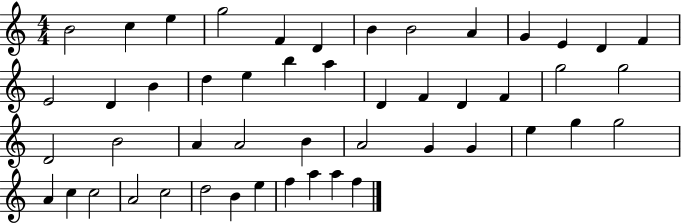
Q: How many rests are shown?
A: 0